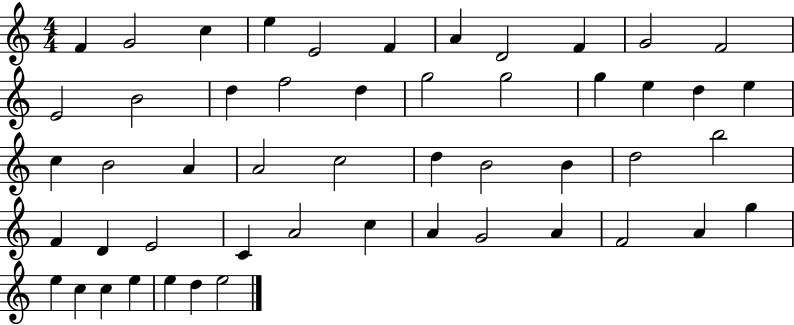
X:1
T:
M:4/4
L:1/8
K:C
F2 G4 c2 | e2 E4 F2 | A2 D4 F2 | G4 F4 |
E4 B4 | d2 f4 d2 | g4 g4 | g2 e2 d2 e2 |
c2 B4 A2 | A4 c4 | d2 B4 B2 | d4 b4 |
F2 D2 E4 | C2 A4 c2 | A2 G4 A2 | F4 A2 g2 |
e2 c2 c2 e2 | e2 d2 e4 |]